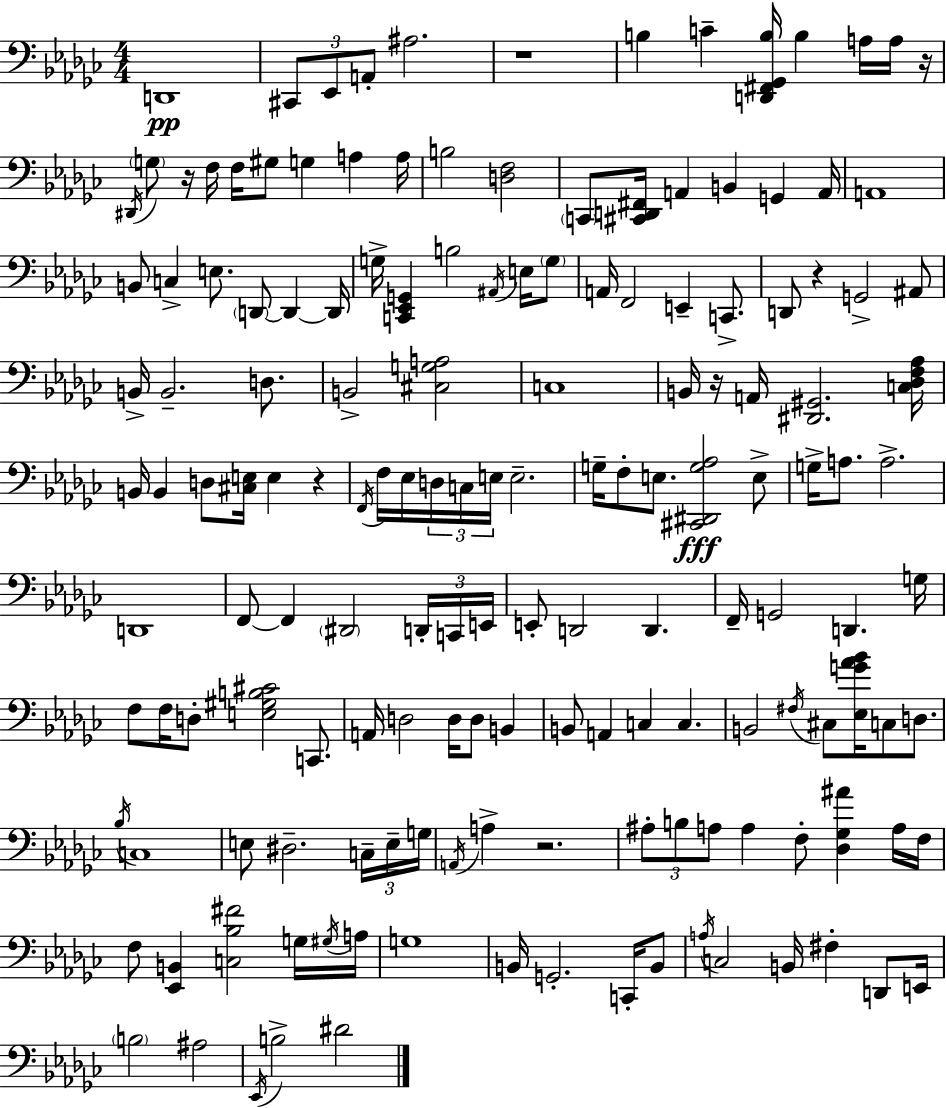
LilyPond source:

{
  \clef bass
  \numericTimeSignature
  \time 4/4
  \key ees \minor
  d,1\pp | \tuplet 3/2 { cis,8 ees,8 a,8-. } ais2. | r1 | b4 c'4-- <d, fis, ges, b>16 b4 a16 a16 r16 | \break \acciaccatura { dis,16 } \parenthesize g8 r16 f16 f16 gis8 g4 a4 a16 | b2 <d f>2 | \parenthesize c,8 <cis, d, fis,>16 a,4 b,4 g,4 a,16 | a,1 | \break b,8 c4-> e8. \parenthesize d,8~ d,4~ d,16 | g16-> <c, ees, g,>4 b2 \acciaccatura { ais,16 } e16 \parenthesize g8 | a,16 f,2 e,4-- c,8.-> | d,8 r4 g,2-> ais,8 | \break b,16-> b,2.-- d8. | b,2-> <cis g a>2 | c1 | b,16 r16 a,16 <dis, gis,>2. <c des f aes>16 | \break b,16 b,4 d8 <cis e>16 e4 r4 | \acciaccatura { f,16 } f16 ees16 \tuplet 3/2 { d16 c16 e16 } e2.-- | g16-- f8-. e8. <cis, dis, g aes>2\fff e8-> | g16-> a8. a2.-> | \break d,1 | f,8~ f,4 \parenthesize dis,2 \tuplet 3/2 { d,16-. c,16 e,16 } | e,8-. d,2 d,4. | f,16-- g,2 d,4. g16 | \break f8 f16 d8-. <e gis b cis'>2 c,8. | a,16 d2 d16 d8 b,4 | b,8 a,4 c4 c4. | b,2 \acciaccatura { fis16 } cis8 <ees g' aes' bes'>16 c8 d8. | \break \acciaccatura { bes16 } c1 | e8 dis2.-- \tuplet 3/2 { c16-- e16-- g16 } | \acciaccatura { a,16 } a4-> r2. | \tuplet 3/2 { ais8-. b8 a8 } a4 f8-. <des ges ais'>4 a16 f16 | \break f8 <ees, b,>4 <c bes fis'>2 g16 \acciaccatura { gis16 } a16 | g1 | b,16 g,2.-. c,16-. b,8 | \acciaccatura { a16 } c2 b,16 fis4-. d,8 e,16 | \break \parenthesize b2 ais2 | \acciaccatura { ees,16 } b2-> dis'2 | \bar "|."
}